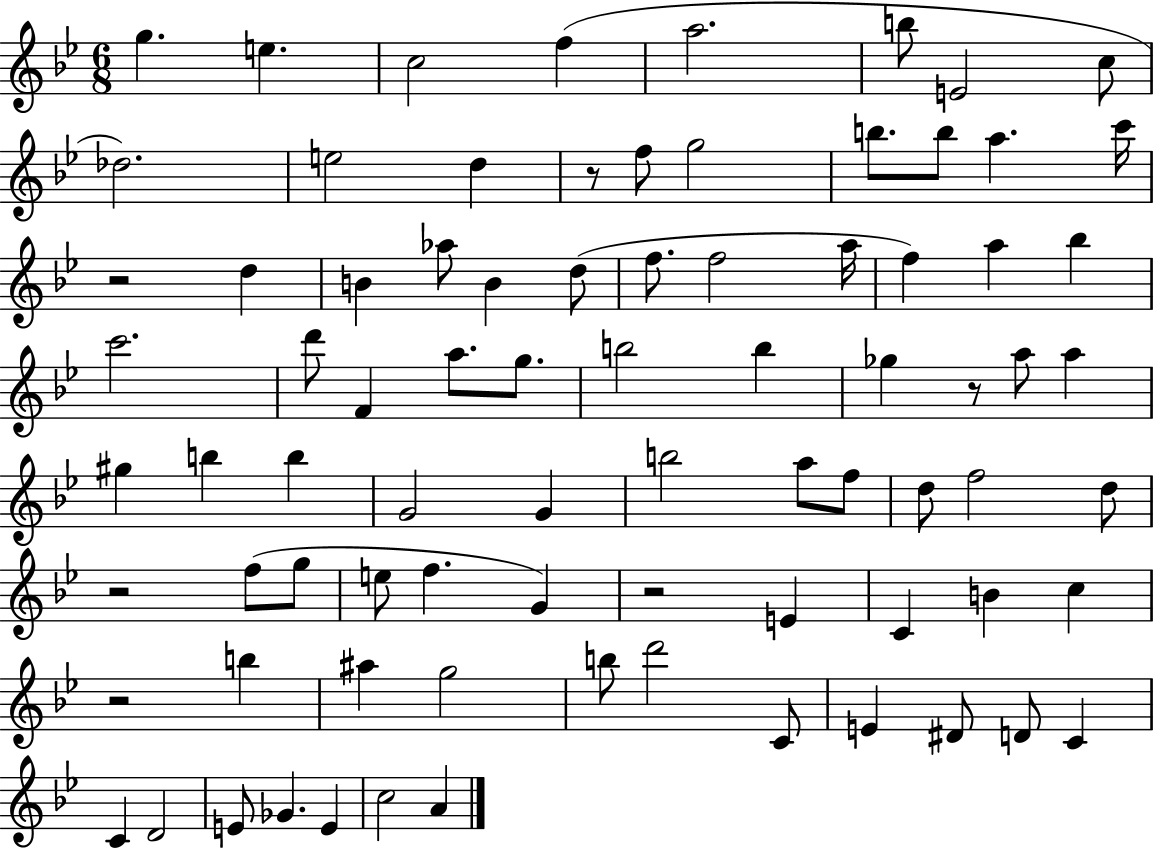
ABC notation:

X:1
T:
M:6/8
L:1/8
K:Bb
g3 =e3 | c4 (f2 | a6 | =b =E4 c |
_d6) | =e4 d2 | z f g4 | =b3/2 =b a3 c'/2 |
z4 d2 | =B2 _a =B2 (d | f3/2 f4 a/2 | f2) a2 b2 |
c'6 | d' F2 a3/2 g3/2 | =b4 =b2 | _g2 z a a2 |
^g2 =b2 =b2 | G4 G2 | =b4 a f | d f4 d |
z4 (f g | =e f3 G2) | z4 =E2 | C2 =B2 c2 |
z4 =b2 | ^a2 g4 | =b d'4 C | =E2 ^D =D C2 |
C2 D4 | =E _G3 =E2 | c4 A2 |]